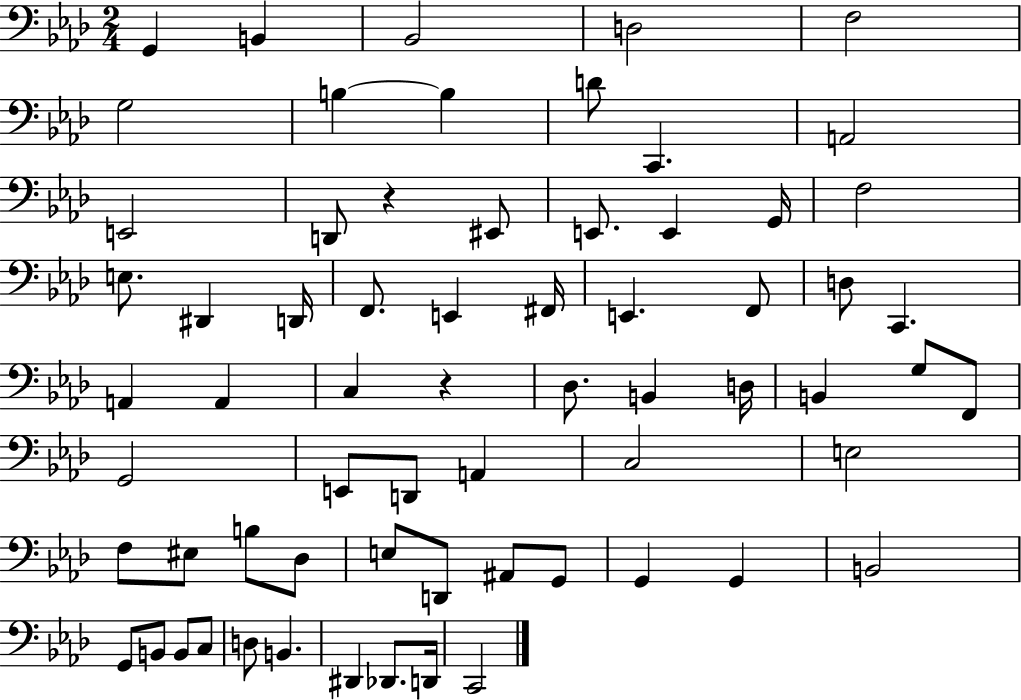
G2/q B2/q Bb2/h D3/h F3/h G3/h B3/q B3/q D4/e C2/q. A2/h E2/h D2/e R/q E#2/e E2/e. E2/q G2/s F3/h E3/e. D#2/q D2/s F2/e. E2/q F#2/s E2/q. F2/e D3/e C2/q. A2/q A2/q C3/q R/q Db3/e. B2/q D3/s B2/q G3/e F2/e G2/h E2/e D2/e A2/q C3/h E3/h F3/e E#3/e B3/e Db3/e E3/e D2/e A#2/e G2/e G2/q G2/q B2/h G2/e B2/e B2/e C3/e D3/e B2/q. D#2/q Db2/e. D2/s C2/h